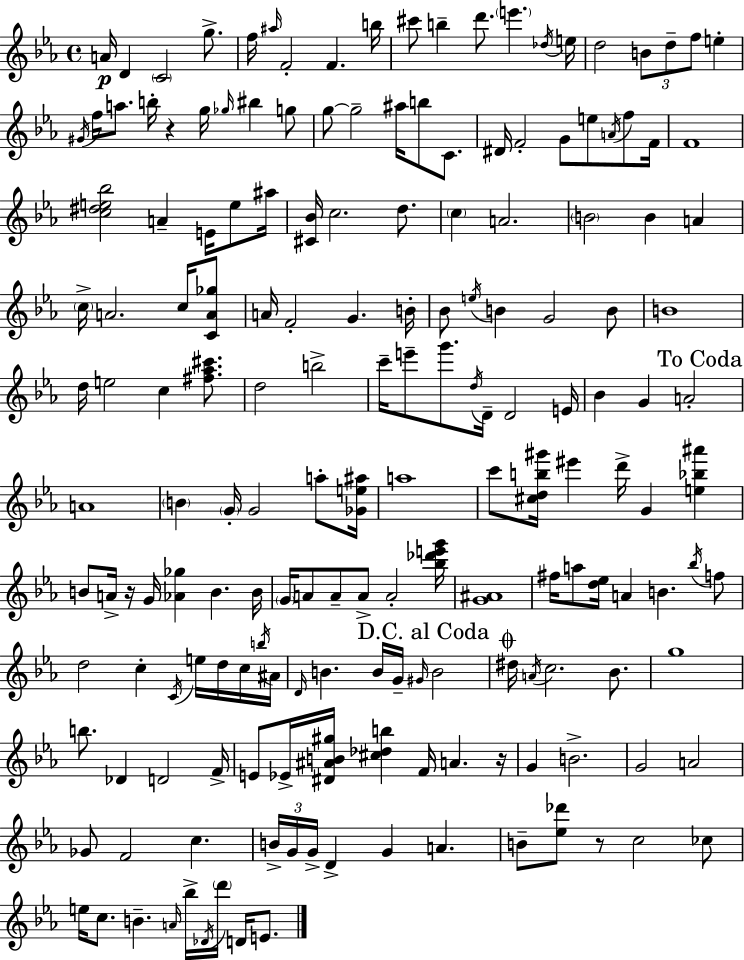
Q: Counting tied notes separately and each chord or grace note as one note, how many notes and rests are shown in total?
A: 176